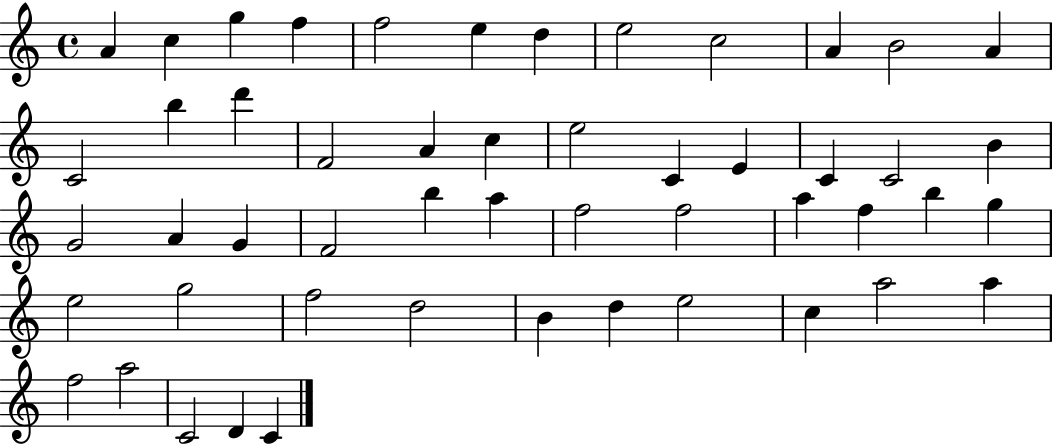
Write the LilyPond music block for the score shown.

{
  \clef treble
  \time 4/4
  \defaultTimeSignature
  \key c \major
  a'4 c''4 g''4 f''4 | f''2 e''4 d''4 | e''2 c''2 | a'4 b'2 a'4 | \break c'2 b''4 d'''4 | f'2 a'4 c''4 | e''2 c'4 e'4 | c'4 c'2 b'4 | \break g'2 a'4 g'4 | f'2 b''4 a''4 | f''2 f''2 | a''4 f''4 b''4 g''4 | \break e''2 g''2 | f''2 d''2 | b'4 d''4 e''2 | c''4 a''2 a''4 | \break f''2 a''2 | c'2 d'4 c'4 | \bar "|."
}